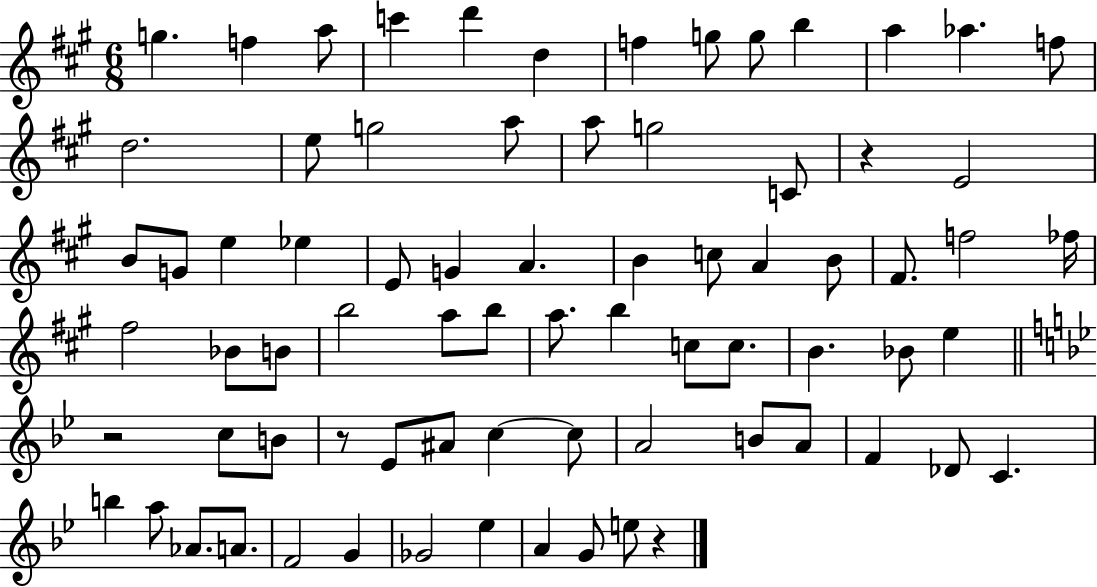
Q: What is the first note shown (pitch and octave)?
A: G5